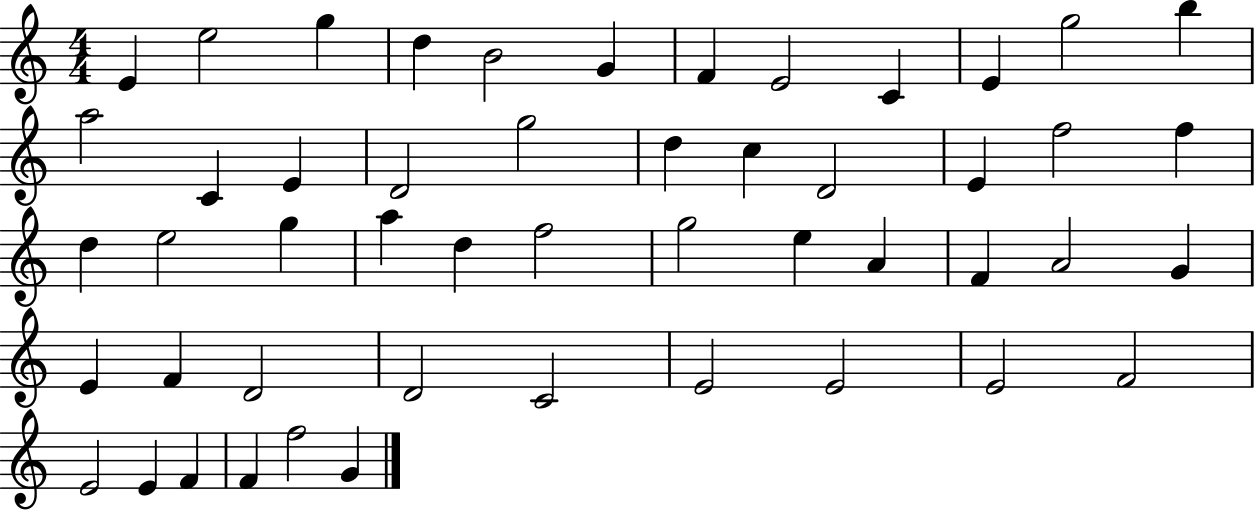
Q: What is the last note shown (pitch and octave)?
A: G4